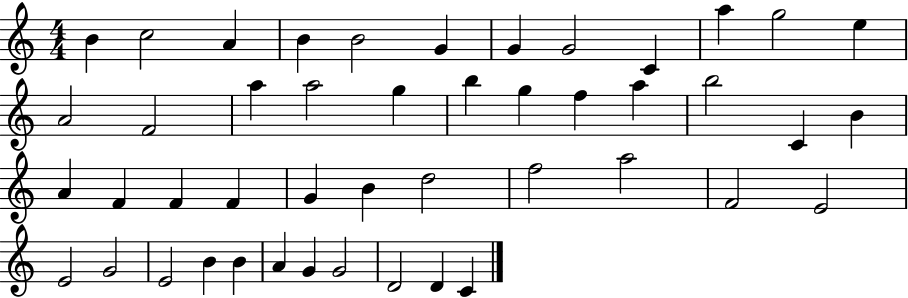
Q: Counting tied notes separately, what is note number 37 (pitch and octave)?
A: G4